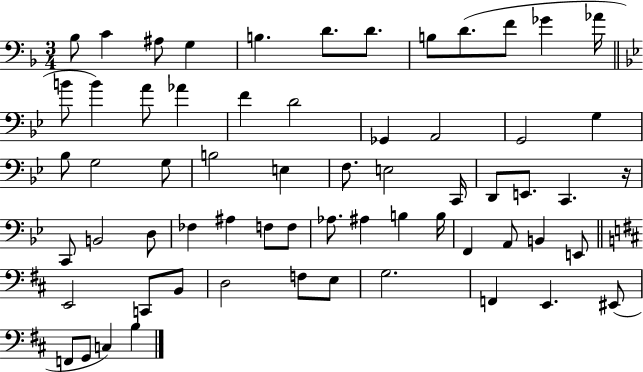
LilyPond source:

{
  \clef bass
  \numericTimeSignature
  \time 3/4
  \key f \major
  bes8 c'4 ais8 g4 | b4. d'8. d'8. | b8 d'8.( f'8 ges'4 aes'16 | \bar "||" \break \key bes \major b'8 b'4) a'8 aes'4 | f'4 d'2 | ges,4 a,2 | g,2 g4 | \break bes8 g2 g8 | b2 e4 | f8. e2 c,16 | d,8 e,8. c,4. r16 | \break c,8 b,2 d8 | fes4 ais4 f8 f8 | aes8. ais4 b4 b16 | f,4 a,8 b,4 e,8 | \break \bar "||" \break \key b \minor e,2 c,8 b,8 | d2 f8 e8 | g2. | f,4 e,4. eis,8( | \break f,8 g,8 c4) b4 | \bar "|."
}